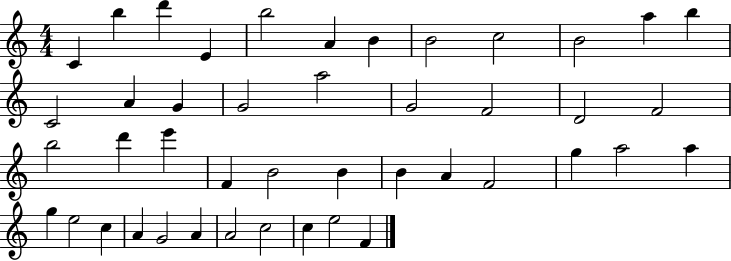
C4/q B5/q D6/q E4/q B5/h A4/q B4/q B4/h C5/h B4/h A5/q B5/q C4/h A4/q G4/q G4/h A5/h G4/h F4/h D4/h F4/h B5/h D6/q E6/q F4/q B4/h B4/q B4/q A4/q F4/h G5/q A5/h A5/q G5/q E5/h C5/q A4/q G4/h A4/q A4/h C5/h C5/q E5/h F4/q